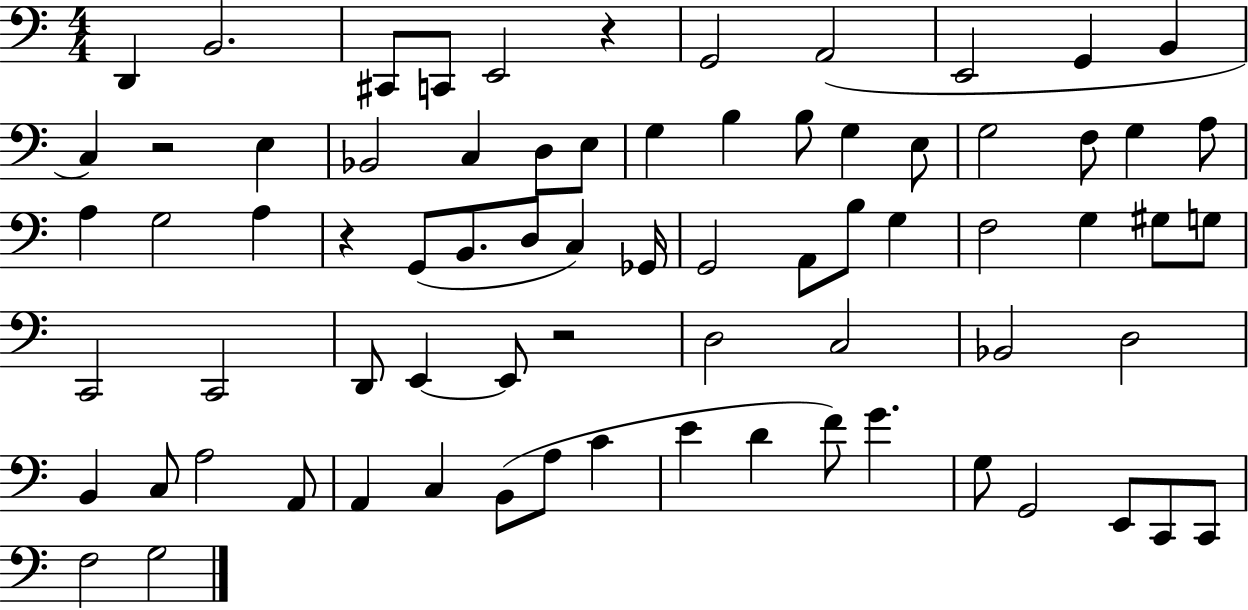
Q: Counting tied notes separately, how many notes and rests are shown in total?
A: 74